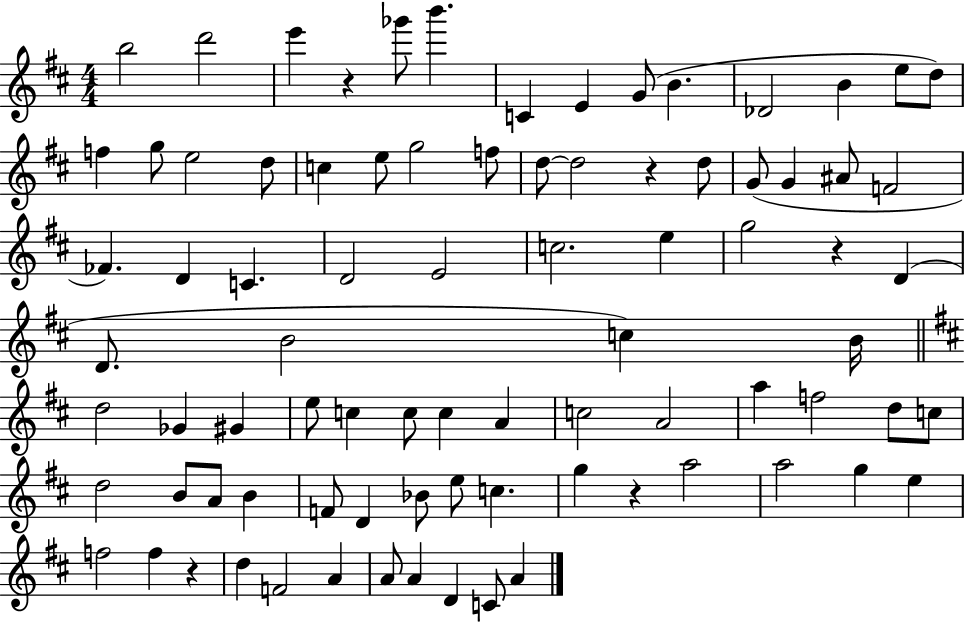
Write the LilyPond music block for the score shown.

{
  \clef treble
  \numericTimeSignature
  \time 4/4
  \key d \major
  b''2 d'''2 | e'''4 r4 ges'''8 b'''4. | c'4 e'4 g'8( b'4. | des'2 b'4 e''8 d''8) | \break f''4 g''8 e''2 d''8 | c''4 e''8 g''2 f''8 | d''8~ d''2 r4 d''8 | g'8( g'4 ais'8 f'2 | \break fes'4.) d'4 c'4. | d'2 e'2 | c''2. e''4 | g''2 r4 d'4( | \break d'8. b'2 c''4) b'16 | \bar "||" \break \key d \major d''2 ges'4 gis'4 | e''8 c''4 c''8 c''4 a'4 | c''2 a'2 | a''4 f''2 d''8 c''8 | \break d''2 b'8 a'8 b'4 | f'8 d'4 bes'8 e''8 c''4. | g''4 r4 a''2 | a''2 g''4 e''4 | \break f''2 f''4 r4 | d''4 f'2 a'4 | a'8 a'4 d'4 c'8 a'4 | \bar "|."
}